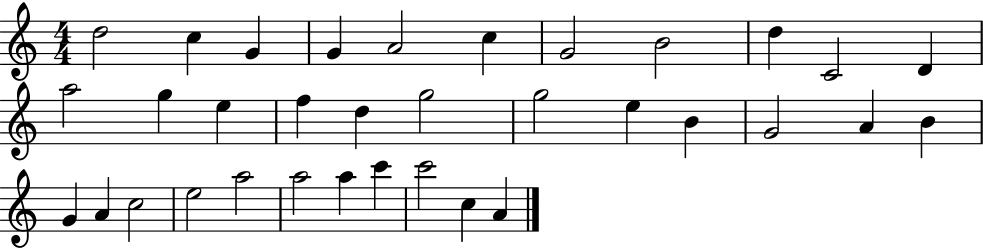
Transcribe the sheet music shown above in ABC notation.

X:1
T:
M:4/4
L:1/8
K:C
d4 c2 G2 | G2 A4 c2 | G4 B4 | d2 C4 D2 |
a4 g2 e2 | f2 d2 g4 | g4 e2 B2 | G4 A2 B2 |
G2 A2 c4 | e4 a4 | a4 a2 c'2 | c'4 c2 A2 |]